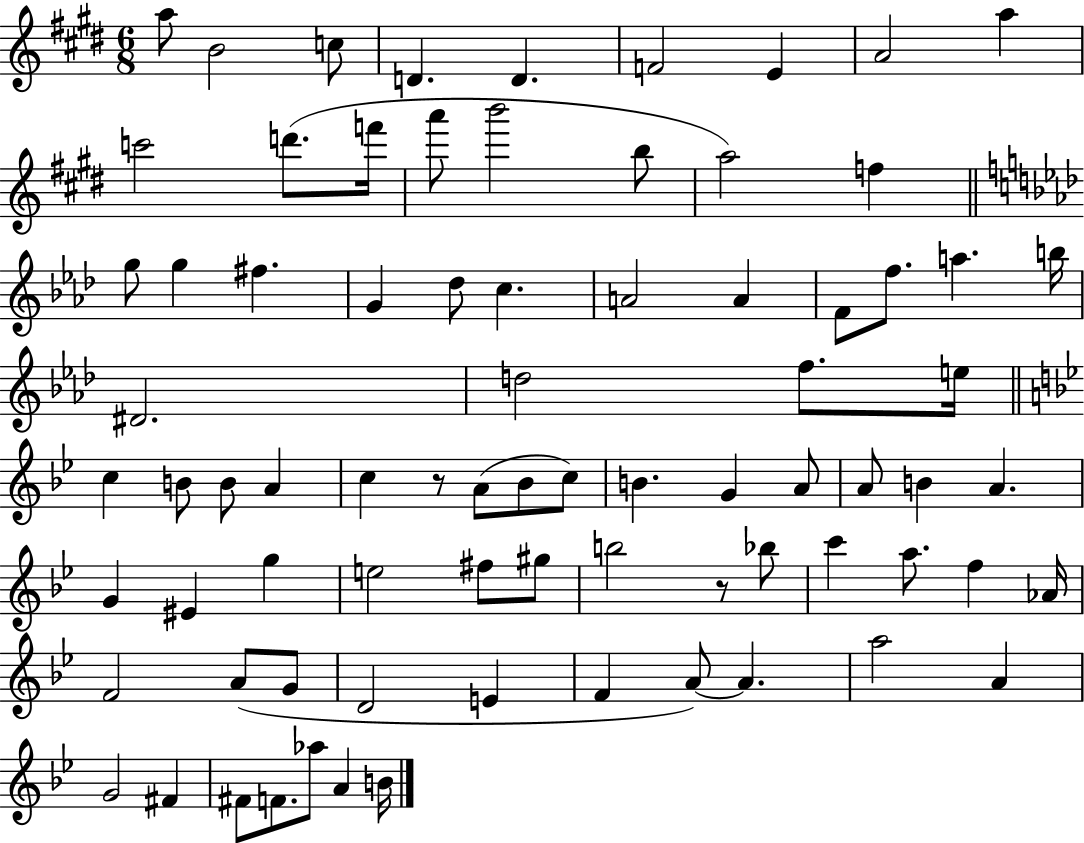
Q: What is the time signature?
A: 6/8